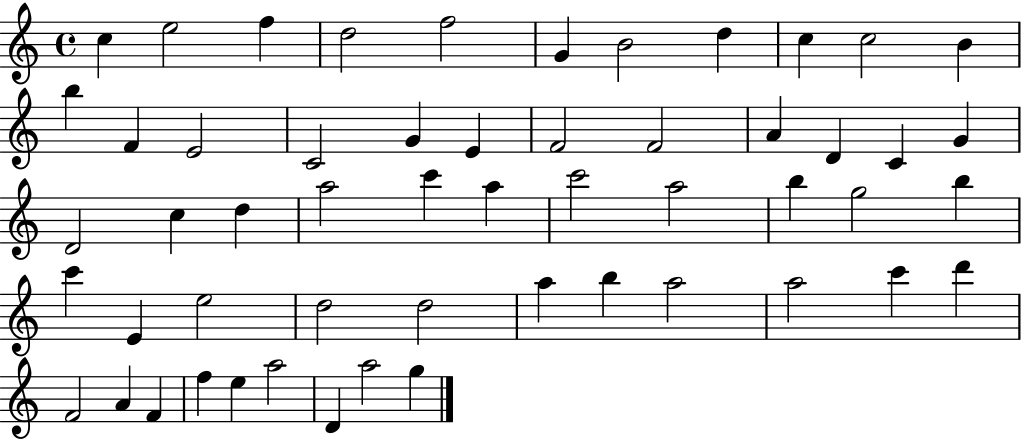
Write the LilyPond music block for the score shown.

{
  \clef treble
  \time 4/4
  \defaultTimeSignature
  \key c \major
  c''4 e''2 f''4 | d''2 f''2 | g'4 b'2 d''4 | c''4 c''2 b'4 | \break b''4 f'4 e'2 | c'2 g'4 e'4 | f'2 f'2 | a'4 d'4 c'4 g'4 | \break d'2 c''4 d''4 | a''2 c'''4 a''4 | c'''2 a''2 | b''4 g''2 b''4 | \break c'''4 e'4 e''2 | d''2 d''2 | a''4 b''4 a''2 | a''2 c'''4 d'''4 | \break f'2 a'4 f'4 | f''4 e''4 a''2 | d'4 a''2 g''4 | \bar "|."
}